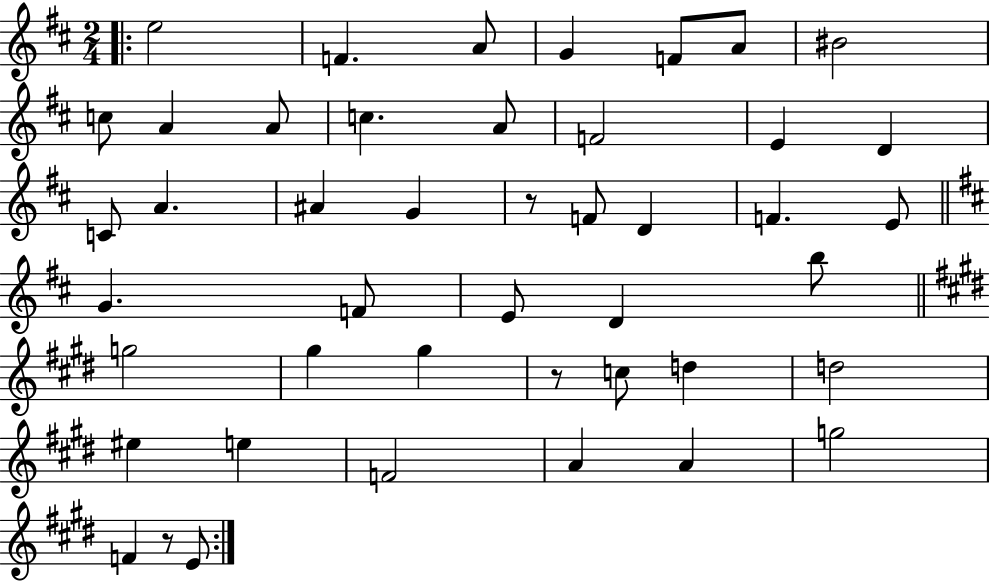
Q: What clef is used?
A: treble